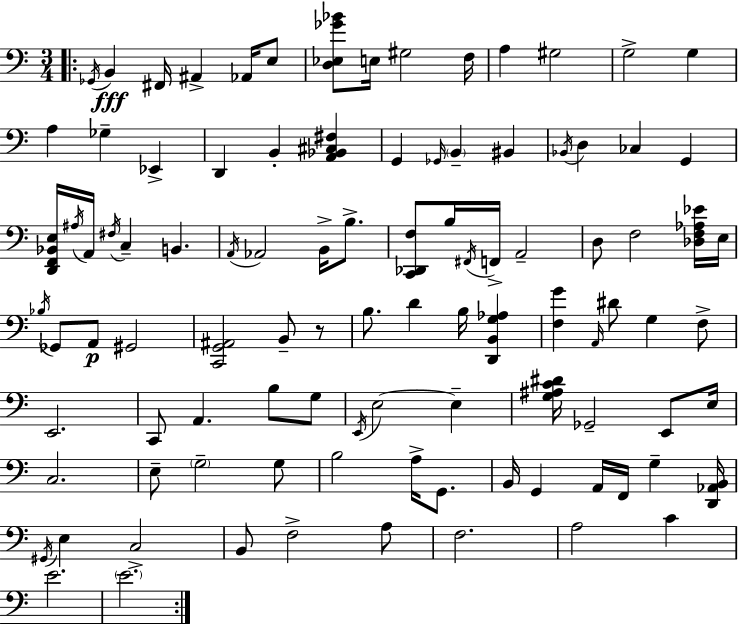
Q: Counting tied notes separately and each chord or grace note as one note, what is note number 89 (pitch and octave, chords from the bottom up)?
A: E3